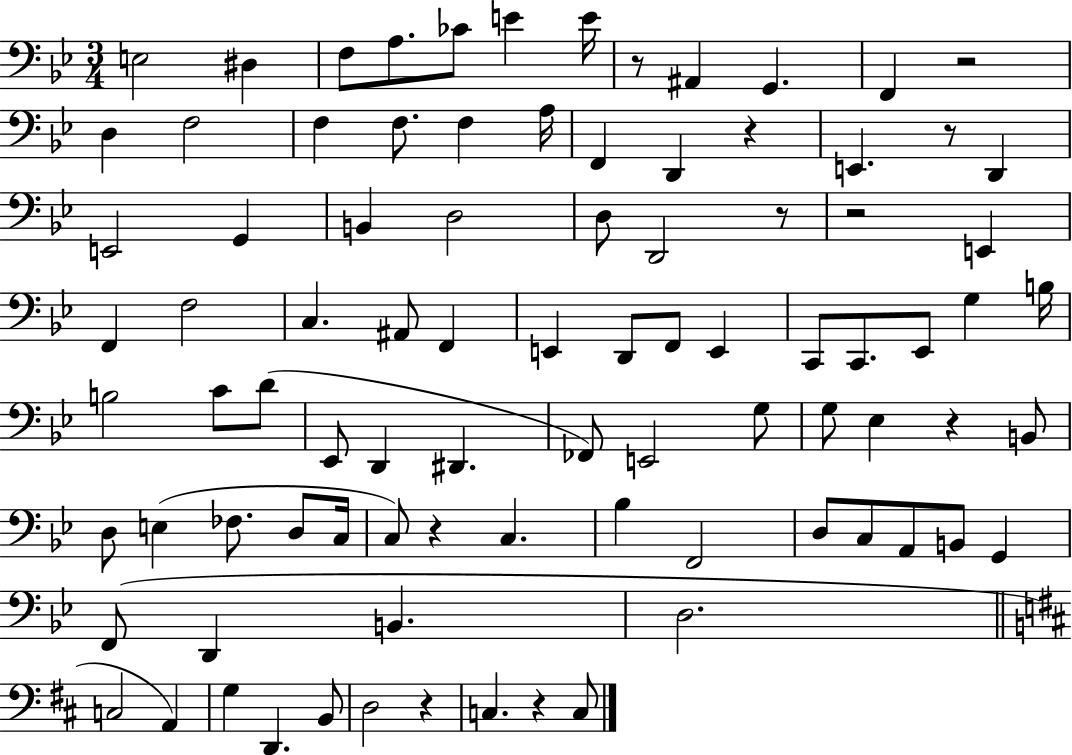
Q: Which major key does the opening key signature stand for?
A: Bb major